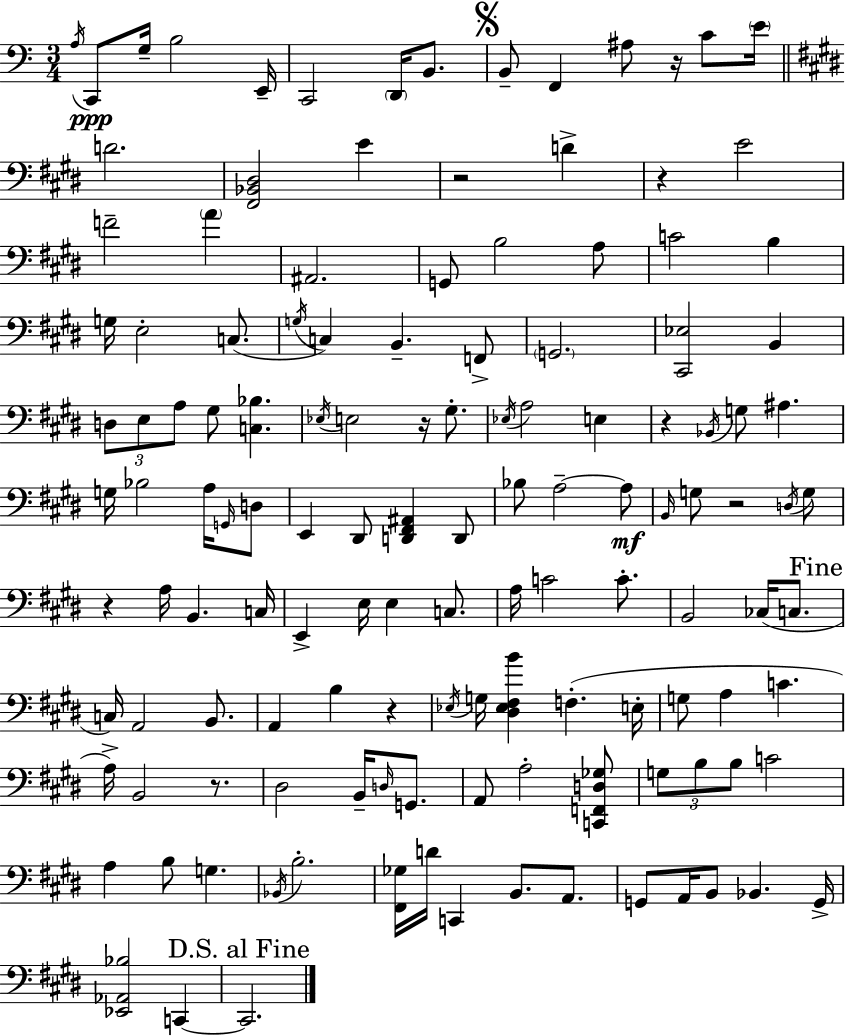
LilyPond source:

{
  \clef bass
  \numericTimeSignature
  \time 3/4
  \key a \minor
  \acciaccatura { a16 }\ppp c,8 g16-- b2 e,16-- | c,2 \parenthesize d,16 b,8. | \mark \markup { \musicglyph "scripts.segno" } b,8-- f,4 ais8 r16 c'8 \parenthesize e'16 | \bar "||" \break \key e \major d'2. | <fis, bes, dis>2 e'4 | r2 d'4-> | r4 e'2 | \break f'2-- \parenthesize a'4 | ais,2. | g,8 b2 a8 | c'2 b4 | \break g16 e2-. c8.( | \acciaccatura { g16 } c4) b,4.-- f,8-> | \parenthesize g,2. | <cis, ees>2 b,4 | \break \tuplet 3/2 { d8 e8 a8 } gis8 <c bes>4. | \acciaccatura { ees16 } e2 r16 gis8.-. | \acciaccatura { ees16 } a2 e4 | r4 \acciaccatura { bes,16 } g8 ais4. | \break g16 bes2 a16 \grace { g,16 } d8 | e,4 dis,8 <d, fis, ais,>4 d,8 | bes8 a2--~ a8\mf | \grace { b,16 } g8 r2 \acciaccatura { d16 } g8 | \break r4 a16 b,4. c16 | e,4-> e16 e4 c8. | a16 c'2 c'8.-. | b,2 ces16( c8. | \break \once \override Score.RehearsalMark.break-visibility = #begin-of-line-invisible \once \override Score.RehearsalMark.self-alignment-X = #RIGHT \mark "Fine" c16) a,2 b,8. | a,4 b4 r4 | \acciaccatura { ees16 } g16 <dis ees fis b'>4 f4.-.( e16-. | g8 a4 c'4. | \break a16->) b,2 r8. | dis2 b,16-- \grace { d16 } g,8. | a,8 a2-. <c, f, d ges>8 | \tuplet 3/2 { g8 b8 b8 } c'2 | \break a4 b8 g4. | \acciaccatura { bes,16 } b2.-. | <fis, ges>16 d'16 c,4 b,8. a,8. | g,8 a,16 b,8 bes,4. g,16-> | \break <ees, aes, bes>2 c,4~ | c,2. | \once \override Score.RehearsalMark.break-visibility = #begin-of-line-invisible \once \override Score.RehearsalMark.self-alignment-X = #RIGHT \mark "D.S. al Fine" \bar "|."
}